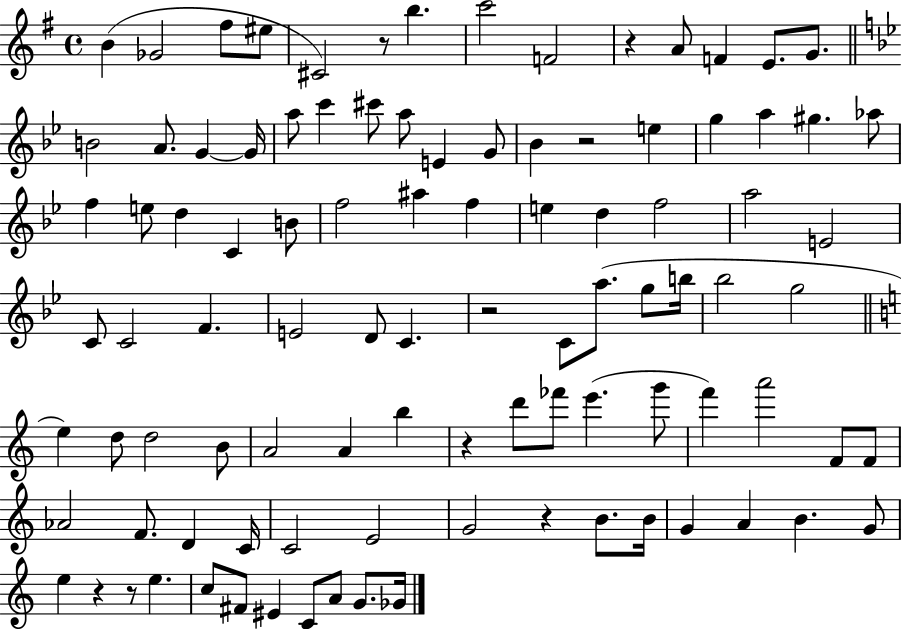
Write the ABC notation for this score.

X:1
T:
M:C
L:1/8
K:G
(B2 _G4 f ^e | ^C4) z b3 | c'4 =F4 | z2 A =F2 E3/2 G3/2 ||
K:Bb
=B4 A3/2 G2- G/2 | a c'2 ^c' a =E2 G | B2 z4 =e2 | g2 a2 ^g3 _a |
f2 =e d2 C2 =B | f4 ^a2 f2 | =e2 d2 f4 | a4 =E4 |
C C4 F3 | =E4 D C3 | z4 C (a3/2 g =b/2 | b4 g4 ||
K:Am
e2) d d4 B | A4 A2 b2 | z2 d' _f' (e'3 g' | f'2) a'4 F F |
_A4 F3/2 D2 C/2 | C4 E4 | G4 z2 B3/2 B/2 | G2 A2 B3 G |
e2 z2 z e3 | c ^F ^E2 C A G3/2 _G/2 |]